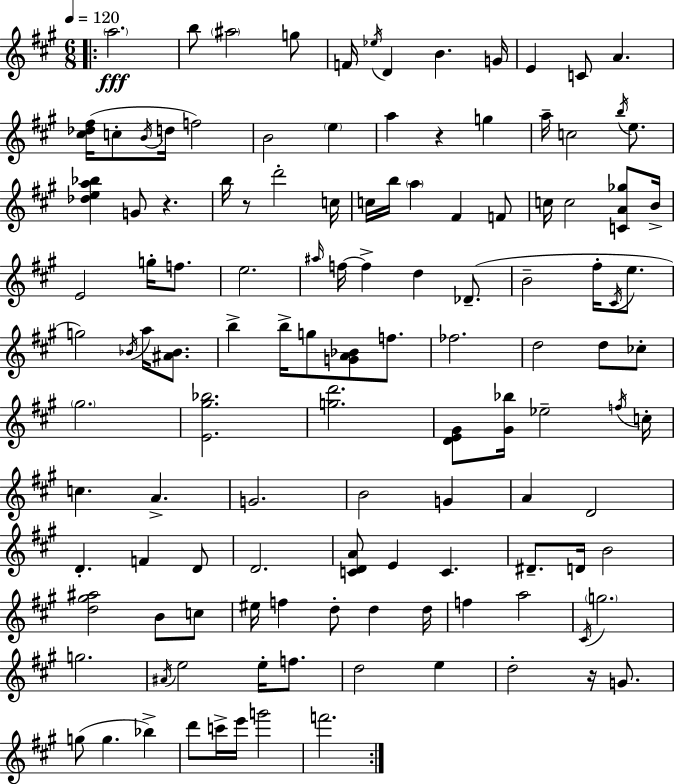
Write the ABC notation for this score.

X:1
T:
M:6/8
L:1/8
Q:1/4=120
K:A
|: !fff!a6 | b ^a4 =g | =F/2 {/_e/2} D2 B3 =G/2 | E2 =C A3 |
([c_df]/2 .=c {/B/2} =d/2 =f4) | B4 e2 | a2 z2 =g2 | !tenuto!a/2 =c4 {/b/2} e3/2 |
[_dea_b]2 =G z3 | b/2 z .d'4 =c/2 | =c/2 b/2 a2 F2 =F | =c/2 =c4 [=CA_g] !accent!B/2 |
E4 .=g/2 =f3/2 | e6 | {^a/2} =f/2- !accent!=f2 d2 (!tenuto!_D3/2 | !tenuto!B4 .f/2 {/C/2} e3/2 |
=g4) {/_B/2} a/2 [^A_B]3/2 | !accent!b2 !accent!b/2 =g [=GA_B] =f3/2 | _f6 | d4 d ._c |
g6 | [Eg_b]6 | [=gd']6 | [DEG] [G_b]/2 !tenuto!_e4 {/=f/2} .=c/2 |
=c3 !accent!A3 | =G6 | B4 =G2 | A2 D4 |
.D3 =F2 D | D6 | [=CDA] E2 =C3 | !tenuto!^D3/2 =D/2 B4 |
[dg^a]4 B =c | ^e/2 =f2 .d d2 d/2 | =f2 a4 | {/C/2} =g6 |
=g6 | {/^A/2} e4 .e/2 =f3/2 | d4 e2 | .d4 z/2 =G3/2 |
(=g =g3 !accent!_b2) | d' !accent!=c'/2 e'/2 =g'4 | =f'6 :|